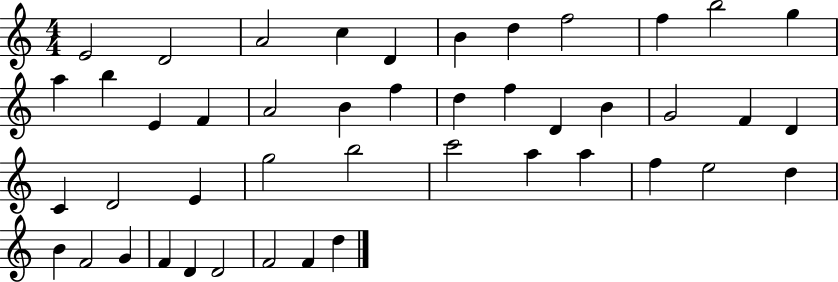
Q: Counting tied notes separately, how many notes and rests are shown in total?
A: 45